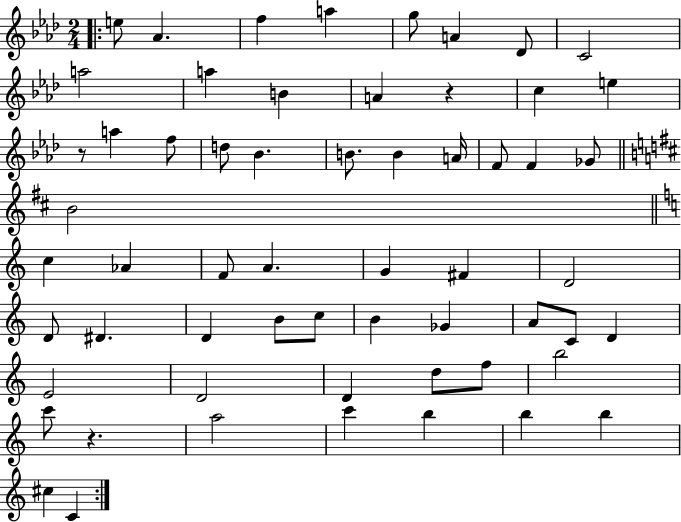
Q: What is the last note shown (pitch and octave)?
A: C4